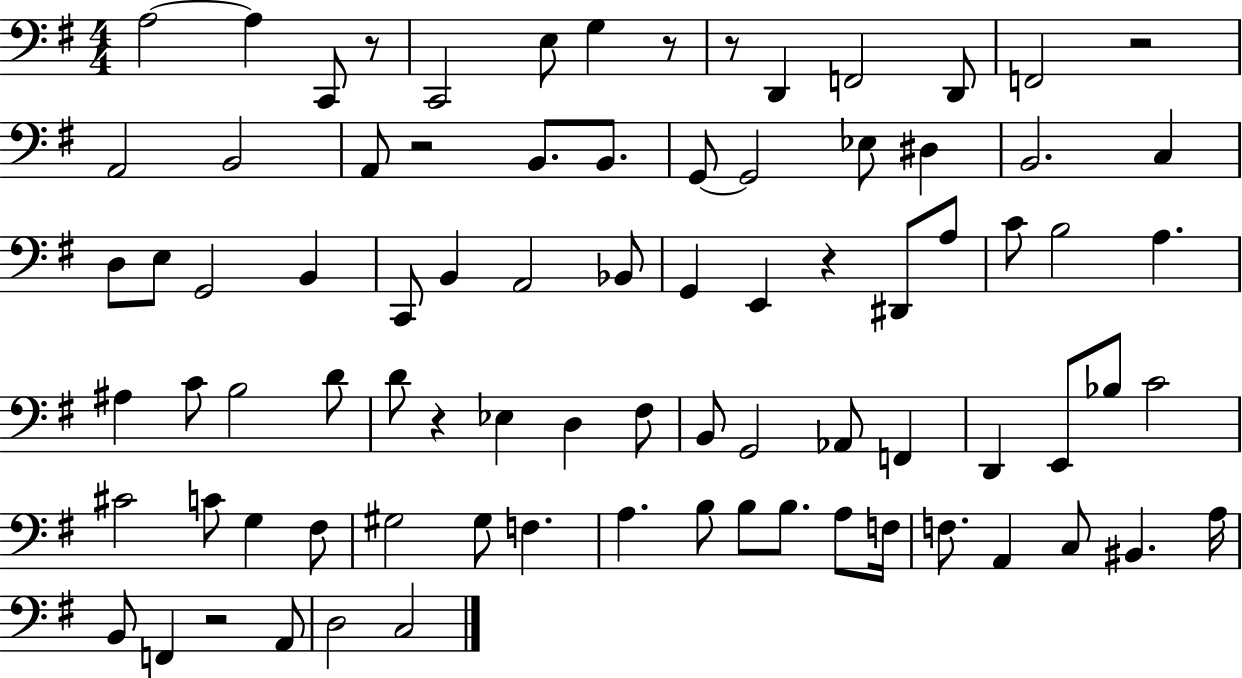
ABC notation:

X:1
T:
M:4/4
L:1/8
K:G clef=bass
A,4- A,2 C,, z | C,,4 E, G,2 z | z D,,2 =F,,4 D,, | =F,,4 z4 |
A,,4 B,,4 | A,, z4 B,,3/2 B,,3/2 | G,,- G,,4 _E, ^D,2 | B,,6 C,2 |
D, E, G,,4 B,,2 | C,, B,,2 A,,4 _B,, | G,,2 E,,2 z2 ^D,, A, | C B,4 A,3 |
^A,2 C B,4 D | D z2 _E,2 D,2 F, | B,, G,,4 _A,, =F,,2 | D,,2 E,, _B, C4 |
^C4 =C G,2 F, | ^G,4 ^G, =F,3 | A,3 B, B, B,3/2 A, =F,/2 | =F,3/2 A,,2 C, ^B,,3 A,/2 |
B,, =F,,2 z4 A,, | D,4 C,4 |]